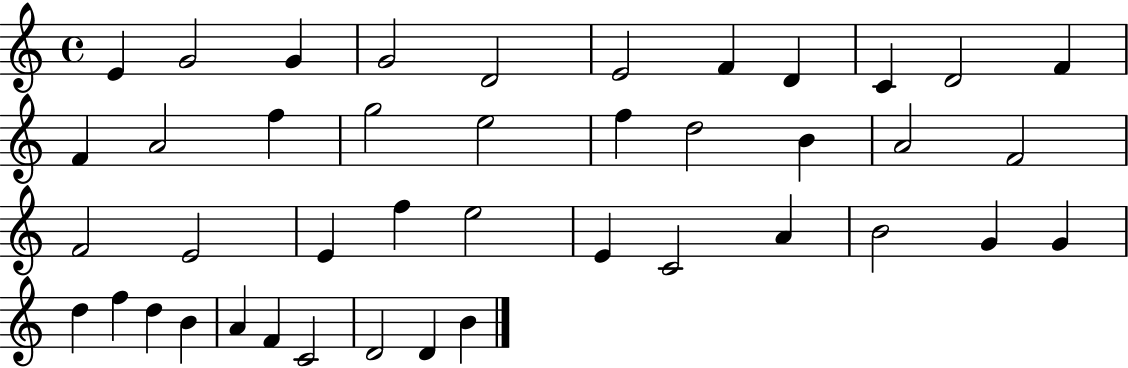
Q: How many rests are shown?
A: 0